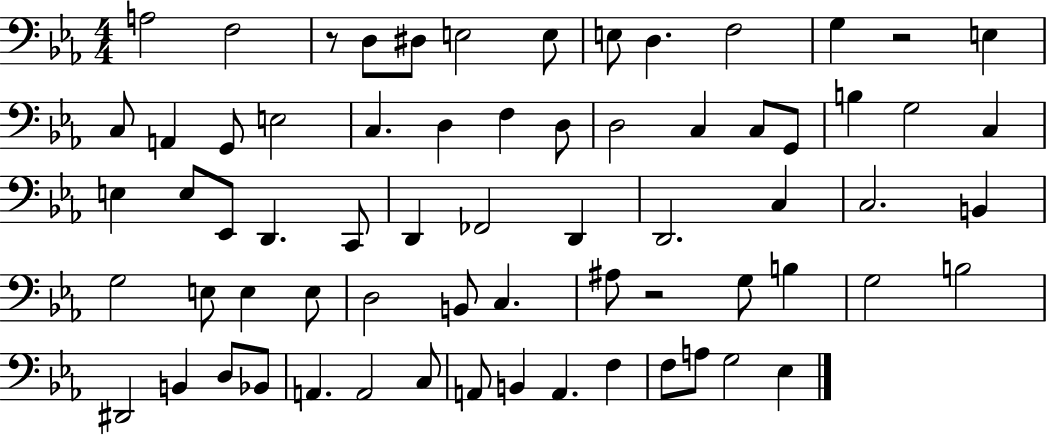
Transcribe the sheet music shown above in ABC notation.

X:1
T:
M:4/4
L:1/8
K:Eb clef=bass
=A,4 F,4 | z D, ^D, =E,4 =E, | =E, D,3 F,4 | G,2 z4 =E,2 |
C, =A,,2 G,, =E,4 | C,3 D,2 F,2 D, | D,4 C,2 C, G,, | =B,2 G,4 C,2 |
=E,2 =E, _E,, D,,3 C,, | D,,2 _F,,4 D,,2 | D,,6 C,2 | C,6 =B,,2 |
G,4 =E, =E,2 =E, | D,4 =B,, C,3 | ^A, z4 G, =B,2 | G,4 =B,4 |
^D,,4 =B,,2 =D, _B,, | =A,,3 =A,,4 C, | =A,, =B,,2 =A,,3 F,2 | F, =A, G,4 E,2 |]